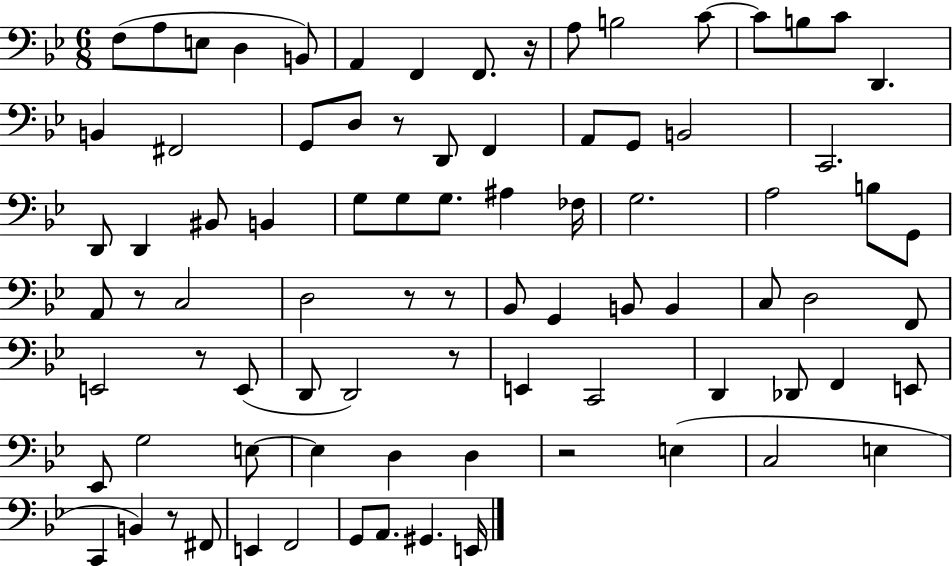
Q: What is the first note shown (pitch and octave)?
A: F3